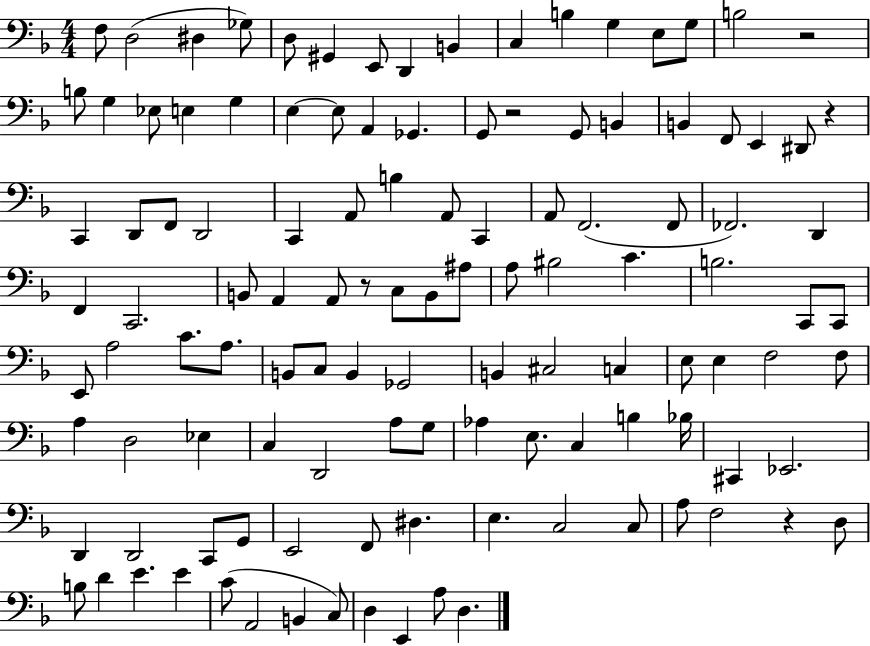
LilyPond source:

{
  \clef bass
  \numericTimeSignature
  \time 4/4
  \key f \major
  f8 d2( dis4 ges8) | d8 gis,4 e,8 d,4 b,4 | c4 b4 g4 e8 g8 | b2 r2 | \break b8 g4 ees8 e4 g4 | e4~ e8 a,4 ges,4. | g,8 r2 g,8 b,4 | b,4 f,8 e,4 dis,8 r4 | \break c,4 d,8 f,8 d,2 | c,4 a,8 b4 a,8 c,4 | a,8 f,2.( f,8 | fes,2.) d,4 | \break f,4 c,2. | b,8 a,4 a,8 r8 c8 b,8 ais8 | a8 bis2 c'4. | b2. c,8 c,8 | \break e,8 a2 c'8. a8. | b,8 c8 b,4 ges,2 | b,4 cis2 c4 | e8 e4 f2 f8 | \break a4 d2 ees4 | c4 d,2 a8 g8 | aes4 e8. c4 b4 bes16 | cis,4 ees,2. | \break d,4 d,2 c,8 g,8 | e,2 f,8 dis4. | e4. c2 c8 | a8 f2 r4 d8 | \break b8 d'4 e'4. e'4 | c'8( a,2 b,4 c8) | d4 e,4 a8 d4. | \bar "|."
}